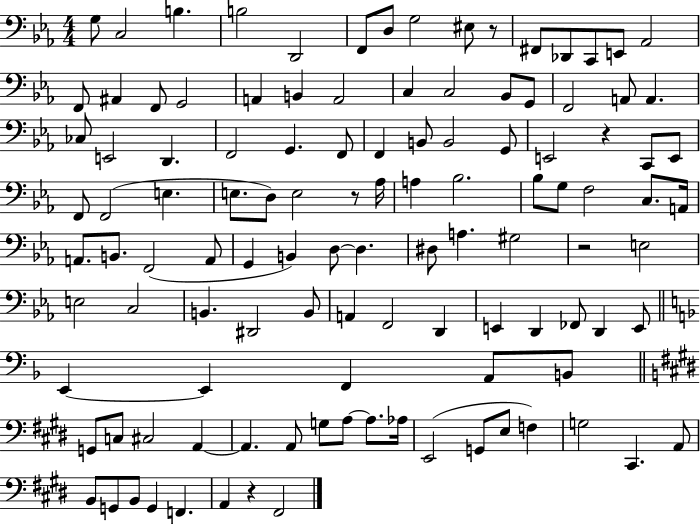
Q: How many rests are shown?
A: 5